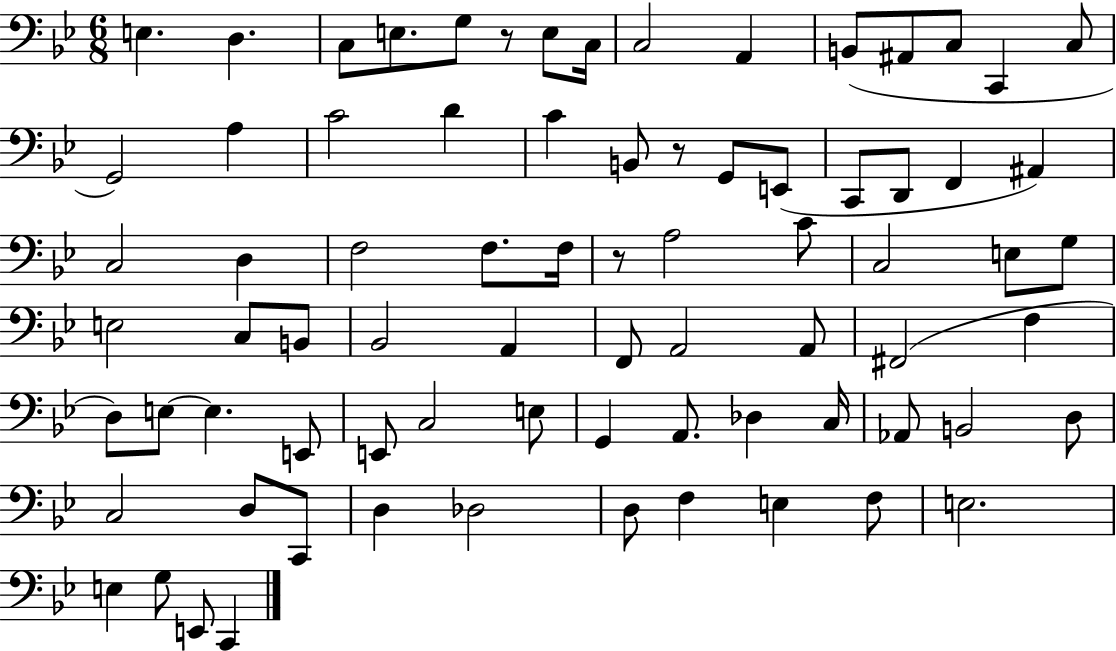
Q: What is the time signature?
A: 6/8